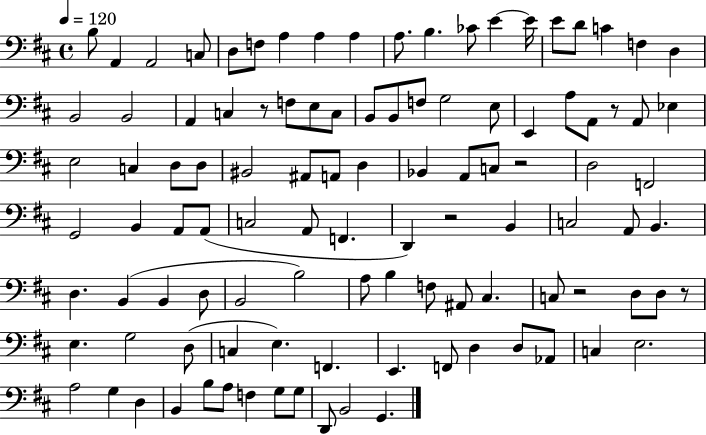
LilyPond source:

{
  \clef bass
  \time 4/4
  \defaultTimeSignature
  \key d \major
  \tempo 4 = 120
  b8 a,4 a,2 c8 | d8 f8 a4 a4 a4 | a8. b4. ces'8 e'4~ e'16 | e'8 d'8 c'4 f4 d4 | \break b,2 b,2 | a,4 c4 r8 f8 e8 c8 | b,8 b,8 f8 g2 e8 | e,4 a8 a,8 r8 a,8 ees4 | \break e2 c4 d8 d8 | bis,2 ais,8 a,8 d4 | bes,4 a,8 c8 r2 | d2 f,2 | \break g,2 b,4 a,8 a,8( | c2 a,8 f,4. | d,4) r2 b,4 | c2 a,8 b,4. | \break d4. b,4( b,4 d8 | b,2 b2) | a8 b4 f8 ais,8 cis4. | c8 r2 d8 d8 r8 | \break e4. g2 d8( | c4 e4.) f,4. | e,4. f,8 d4 d8 aes,8 | c4 e2. | \break a2 g4 d4 | b,4 b8 a8 f4 g8 g8 | d,8 b,2 g,4. | \bar "|."
}